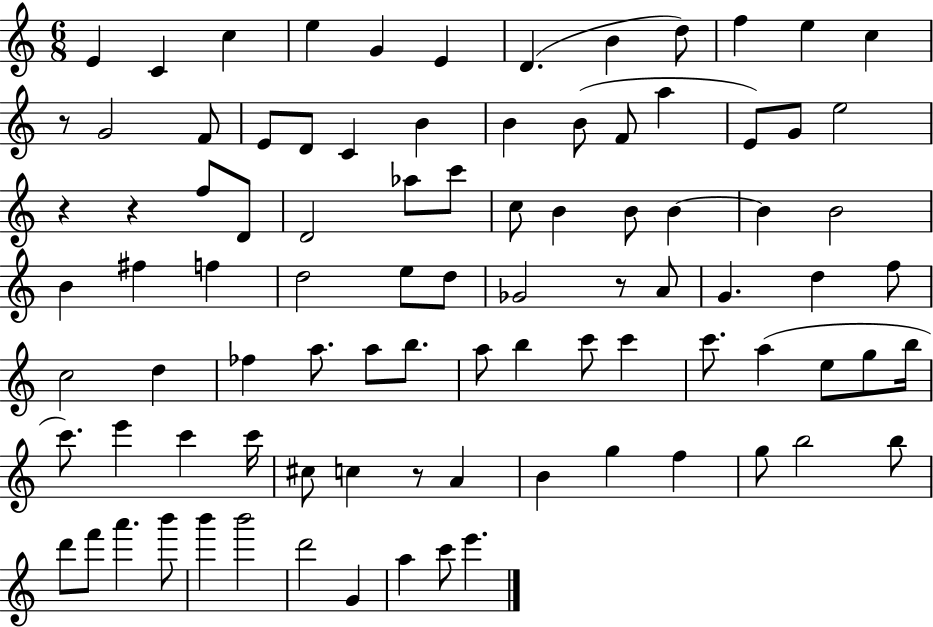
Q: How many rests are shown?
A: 5